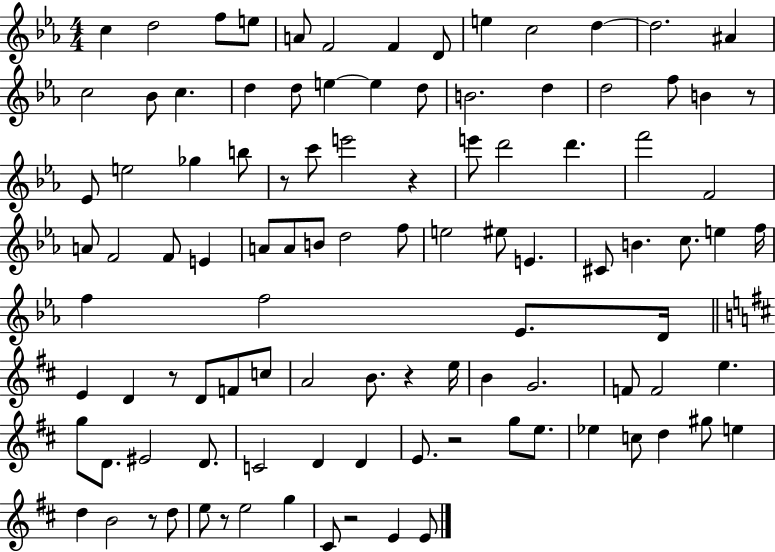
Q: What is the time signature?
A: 4/4